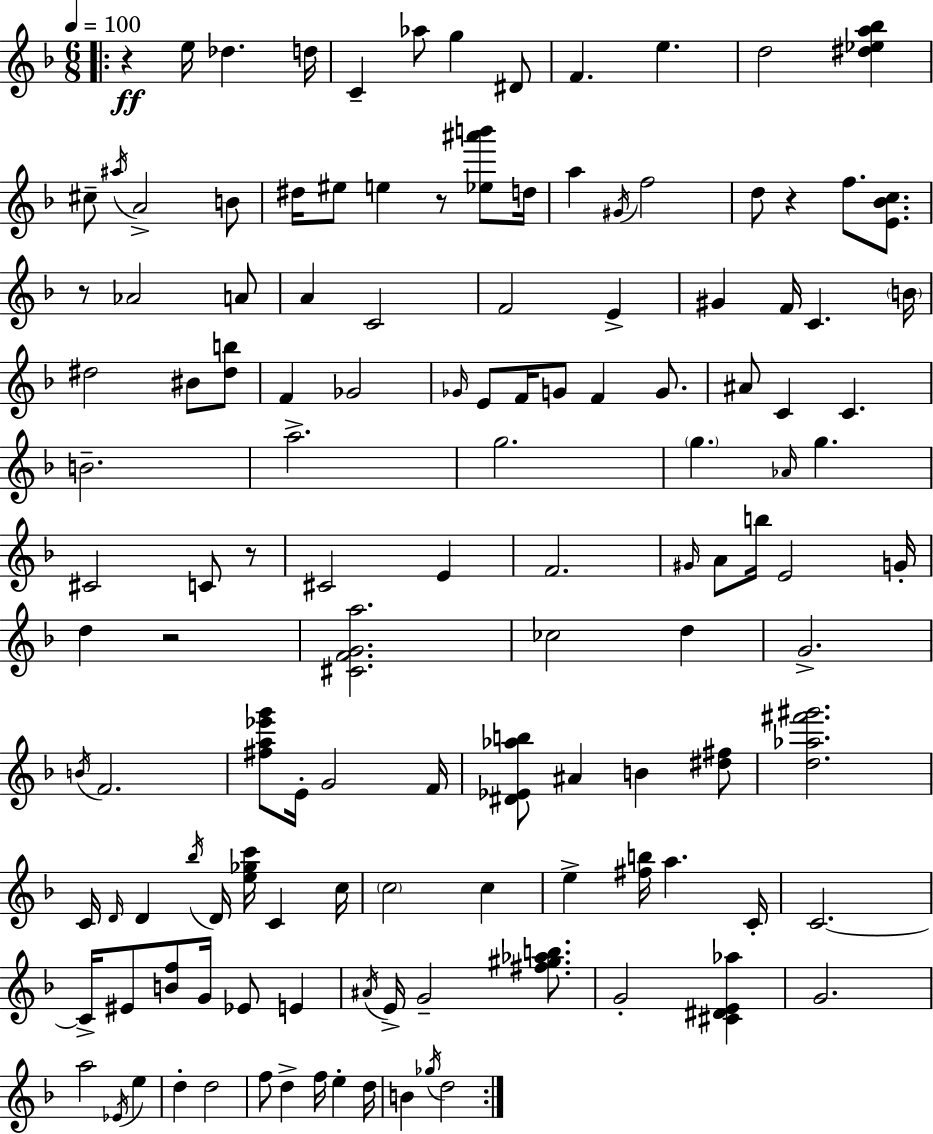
X:1
T:
M:6/8
L:1/8
Q:1/4=100
K:F
|: !ff!z2 e/2 _d3 =d/2 | !tenuto!C2 _a g2 ^D | F3 e3 | d4 [^d_eab]2 |
!tenuto!^c {/^a/2} !accent!=A4 =B | ^d/2 ^e =e2 z [_e^a'=b'] =d/2 | a2 {/^G/2} f4 | d z2 f3/2 [EBc]3/2 |
z _A4 =A | A2 C4 | F4 !accent!E2 | ^G2 F/2 C3 =B/2 |
^d4 ^B [^d=b] | F2 _G4 | {_G/2} E F/2 =G F2 =G3/2 | ^A C2 C3 |
!tenuto!=B6 | !accent!a6 | g6 | g3 {_A/2} g3 |
^C4 =C z | ^C4 E2 | F6 | {^G/2} A =b/2 E4 .=G/2 |
d2 z4 | [^CFGa]6 | _c4 d2 | !accent!G6 |
{/=B/2} F6 | [^fa_e'g'] .=E/2 G4 =F/2 | [^D_E_a=b] ^A2 =B2 [^d^f] | [d_a^f'^g']6 |
C/2 {D/2} D2 {/b/2} D/2 [e_gc']/2 C2 c/2 | c4 c2 | !accent!e2 [^f=b]/2 a3 .C/2 | C6- |
!accent!C/2 ^E [=Bf] G/2 _E =E2 | {/^A/2} !accent!E/2 !tenuto!G4 [^f^g_a=b]3/2 | .G4 [^C^DE_a]2 | G6 |
a4 {/_E/2} =e2 | .d2 d4 | f !accent!d2 f/2 .e2 d/2 | =B2 {/_g/2} d4 :|